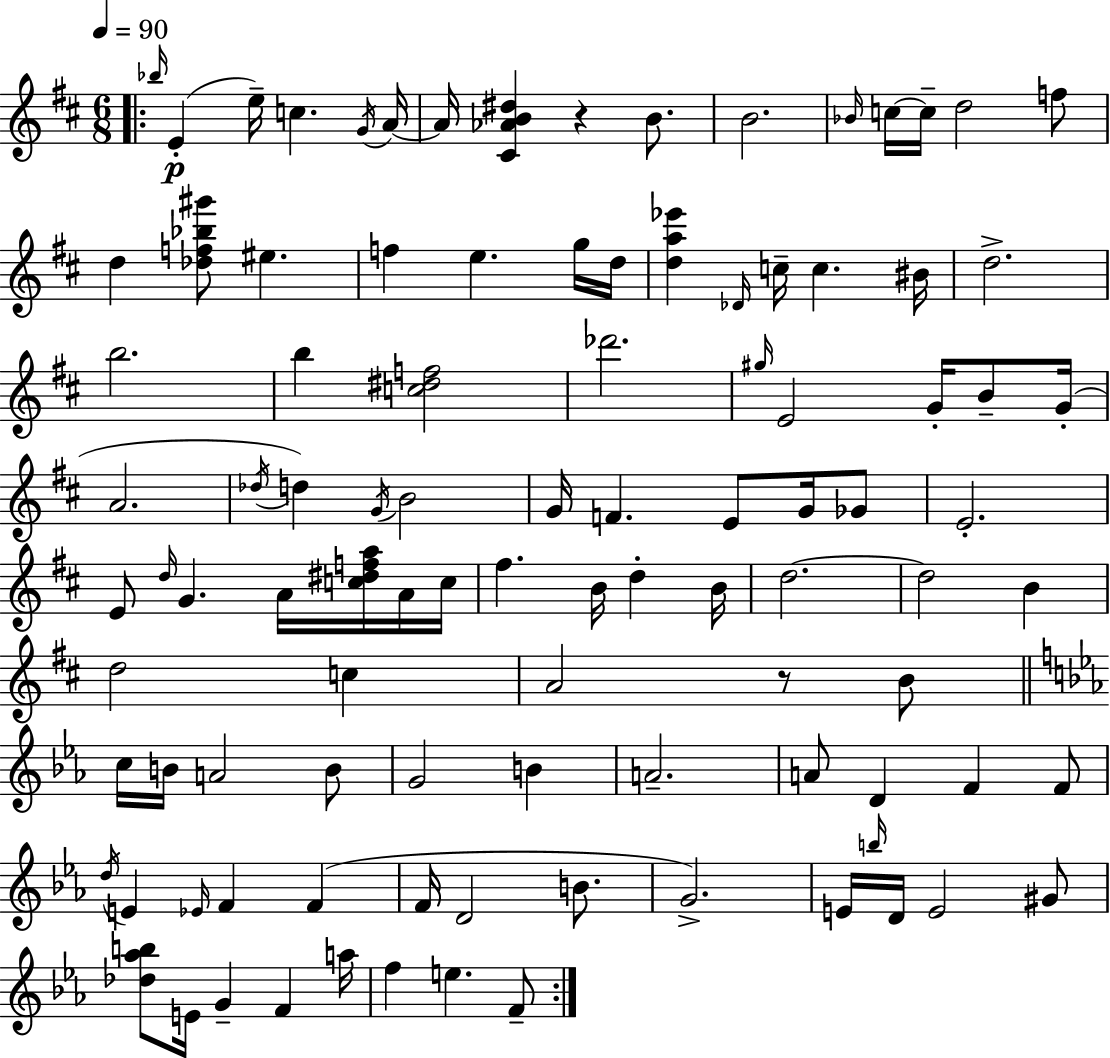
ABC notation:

X:1
T:
M:6/8
L:1/8
Q:1/4=90
K:D
|: {_b/2} (!p!.E2 !tenuto!e/2) =c3 {/G/2} A/2- | A/2 [C_AB^d]2 z2 B3/2 | B6 | {_B/2} =c/2- !tenuto!=c/2 d4 =f |
d2 [_d=f_b^g'] ^e3 | =f2 e3 g/2 d/2 | [da_e']2 {_D/2} !tenuto!=c/2 =c3 ^B/2 | !accent!d6 |
b6 | b2 [=c^d=f]4 | _d'6 | {^g/2} E4 .=G/2 !tenuto!B (.=G/2 |
A6 | {/_d/2} =d2) {/G/2} B4 | G/2 =F3 E G/2 _G | .E6 |
E {d/2} G3 A/2 [=c^d=fa]/2 A/2 =c/2 | f3 B/2 .d2 B/2 | d6- | d4 B2 |
d4 =c2 | A4 z B ||
K:Cm
c/2 =B/2 =A4 =B | G4 =B2 | !tenuto!=A6 | =A D2 F2 F |
{/d/2} =E2 {_E/2} F2 (F2 | F/2 D4 =B3/2 | !accent!G6) | =E/2 {=b/2} D/2 =E4 ^G |
[_da=b] =E/2 !tenuto!G2 F2 =a/2 | f2 =e3 !tenuto!F :|